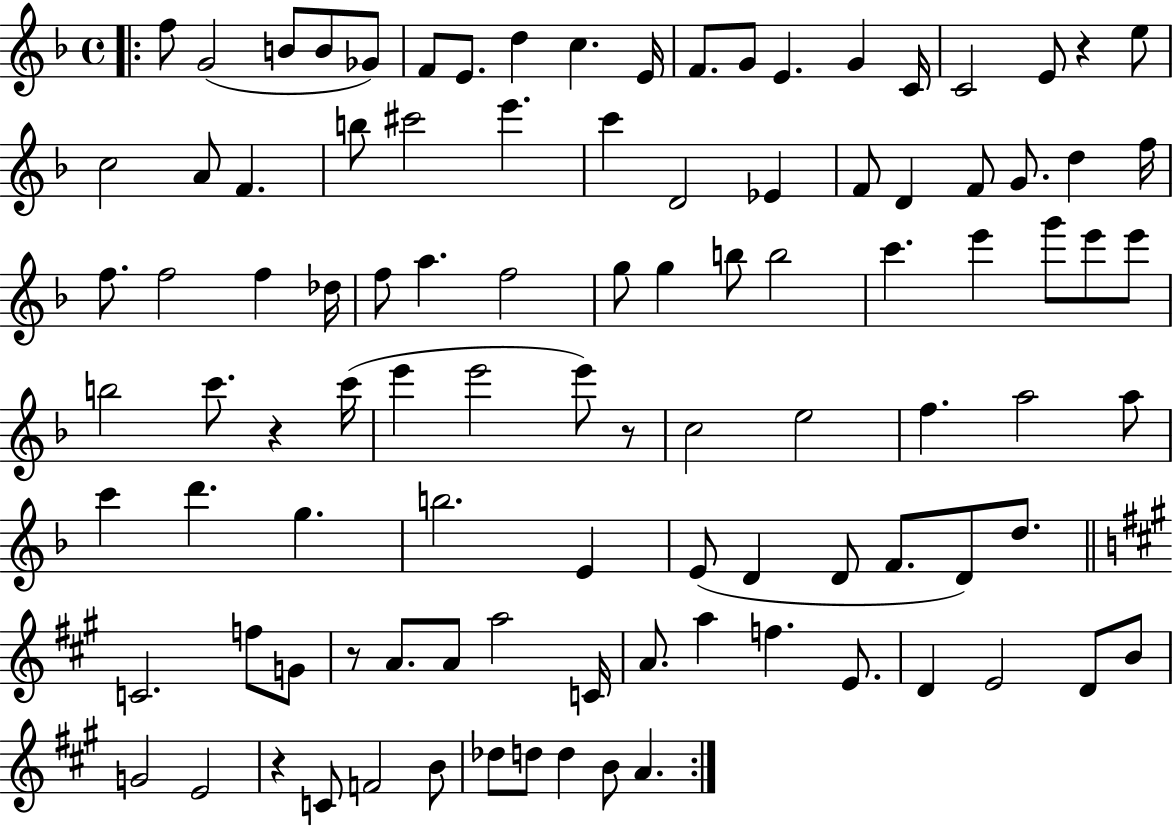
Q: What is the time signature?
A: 4/4